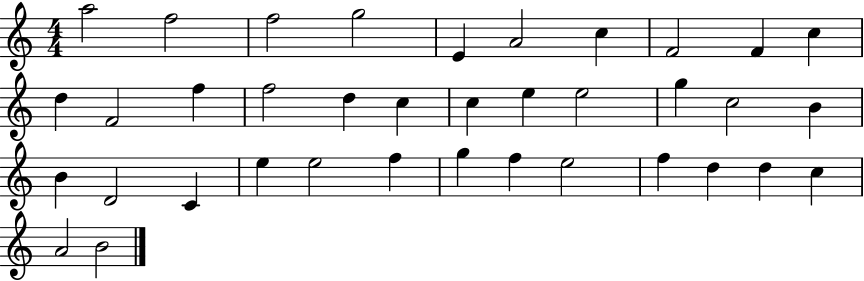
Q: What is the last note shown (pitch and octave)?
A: B4